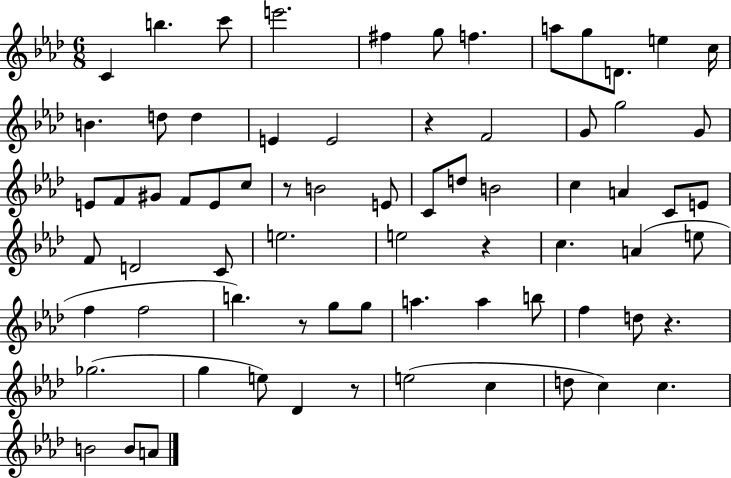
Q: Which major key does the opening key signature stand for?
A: Ab major